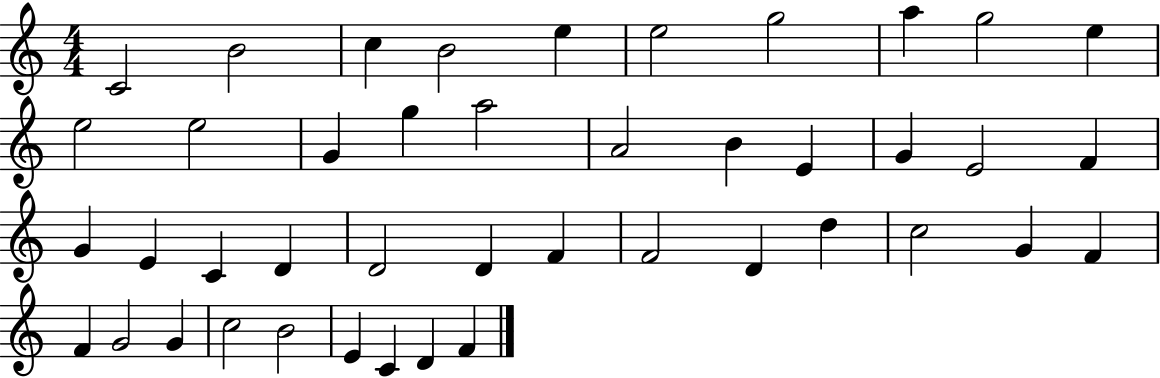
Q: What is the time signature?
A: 4/4